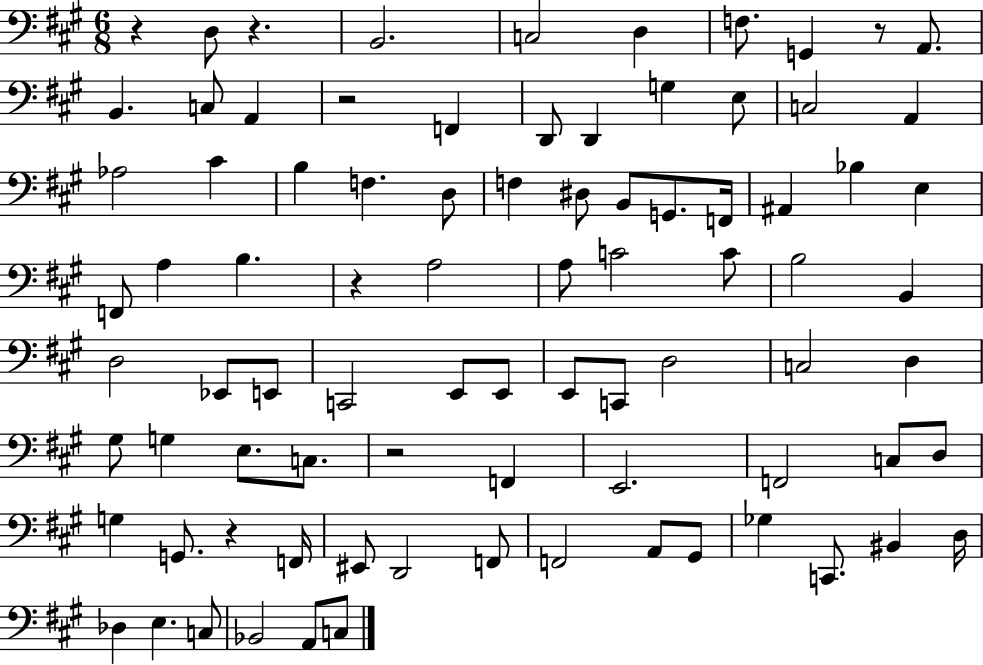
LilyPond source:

{
  \clef bass
  \numericTimeSignature
  \time 6/8
  \key a \major
  r4 d8 r4. | b,2. | c2 d4 | f8. g,4 r8 a,8. | \break b,4. c8 a,4 | r2 f,4 | d,8 d,4 g4 e8 | c2 a,4 | \break aes2 cis'4 | b4 f4. d8 | f4 dis8 b,8 g,8. f,16 | ais,4 bes4 e4 | \break f,8 a4 b4. | r4 a2 | a8 c'2 c'8 | b2 b,4 | \break d2 ees,8 e,8 | c,2 e,8 e,8 | e,8 c,8 d2 | c2 d4 | \break gis8 g4 e8. c8. | r2 f,4 | e,2. | f,2 c8 d8 | \break g4 g,8. r4 f,16 | eis,8 d,2 f,8 | f,2 a,8 gis,8 | ges4 c,8. bis,4 d16 | \break des4 e4. c8 | bes,2 a,8 c8 | \bar "|."
}